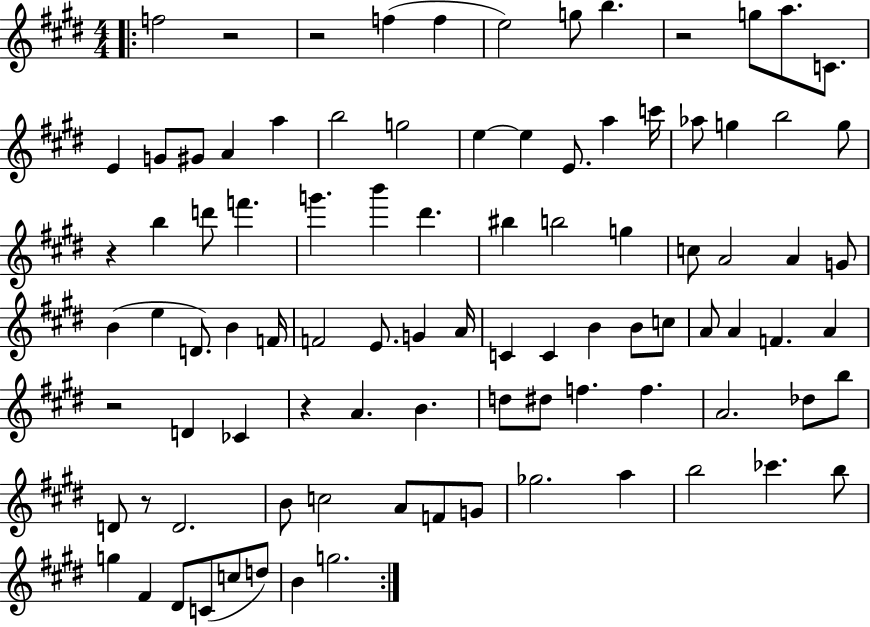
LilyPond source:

{
  \clef treble
  \numericTimeSignature
  \time 4/4
  \key e \major
  \repeat volta 2 { \bar ".|:" f''2 r2 | r2 f''4( f''4 | e''2) g''8 b''4. | r2 g''8 a''8. c'8. | \break e'4 g'8 gis'8 a'4 a''4 | b''2 g''2 | e''4~ e''4 e'8. a''4 c'''16 | aes''8 g''4 b''2 g''8 | \break r4 b''4 d'''8 f'''4. | g'''4. b'''4 dis'''4. | bis''4 b''2 g''4 | c''8 a'2 a'4 g'8 | \break b'4( e''4 d'8.) b'4 f'16 | f'2 e'8. g'4 a'16 | c'4 c'4 b'4 b'8 c''8 | a'8 a'4 f'4. a'4 | \break r2 d'4 ces'4 | r4 a'4. b'4. | d''8 dis''8 f''4. f''4. | a'2. des''8 b''8 | \break d'8 r8 d'2. | b'8 c''2 a'8 f'8 g'8 | ges''2. a''4 | b''2 ces'''4. b''8 | \break g''4 fis'4 dis'8 c'8( c''8 d''8) | b'4 g''2. | }
}